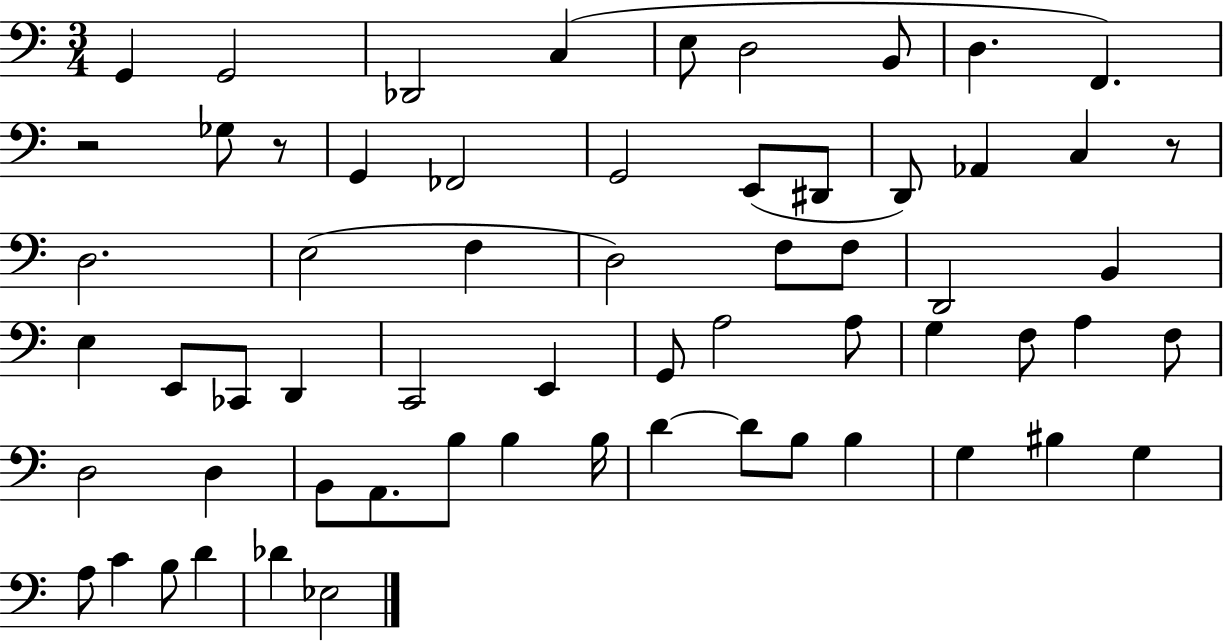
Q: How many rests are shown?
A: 3